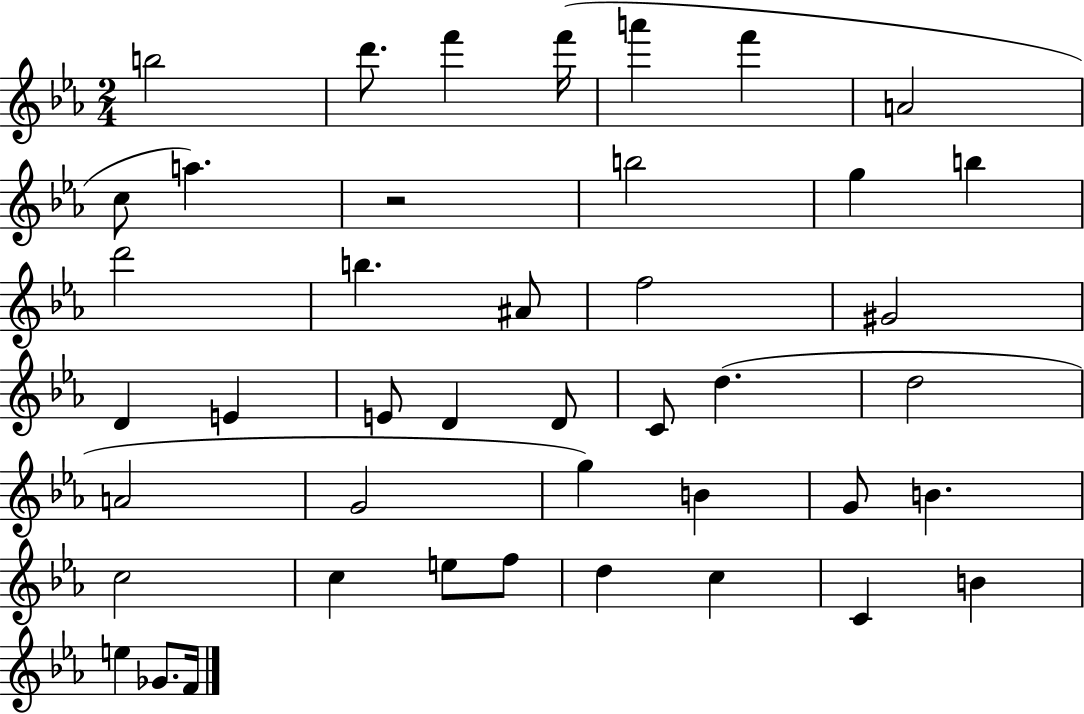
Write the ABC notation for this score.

X:1
T:
M:2/4
L:1/8
K:Eb
=b4 | d'3/2 f'2 (f'/2 | =a'2 f'2 | =A4 |
c =a3) | z4 | =b4 | g2 =b2 |
d'4 | =b3 ^A | f4 | ^G4 |
D2 =E2 | =E D2 D | C (d3 | d4 |
=A4 | G4 | g2) =B2 | G =B3 |
c4 | c2 =e f | d2 c2 | C2 =B2 |
=e2 _G3/2 F/2 |]